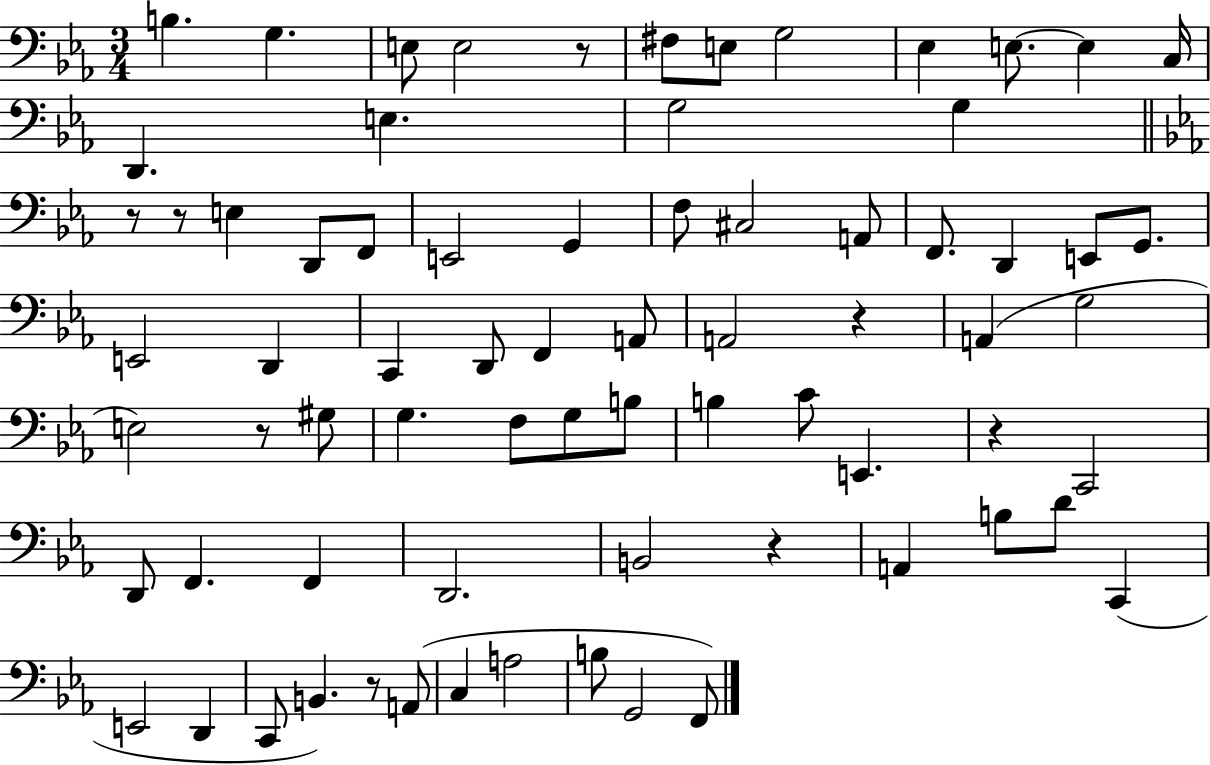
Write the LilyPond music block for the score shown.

{
  \clef bass
  \numericTimeSignature
  \time 3/4
  \key ees \major
  b4. g4. | e8 e2 r8 | fis8 e8 g2 | ees4 e8.~ e4 c16 | \break d,4. e4. | g2 g4 | \bar "||" \break \key ees \major r8 r8 e4 d,8 f,8 | e,2 g,4 | f8 cis2 a,8 | f,8. d,4 e,8 g,8. | \break e,2 d,4 | c,4 d,8 f,4 a,8 | a,2 r4 | a,4( g2 | \break e2) r8 gis8 | g4. f8 g8 b8 | b4 c'8 e,4. | r4 c,2 | \break d,8 f,4. f,4 | d,2. | b,2 r4 | a,4 b8 d'8 c,4( | \break e,2 d,4 | c,8 b,4.) r8 a,8( | c4 a2 | b8 g,2 f,8) | \break \bar "|."
}